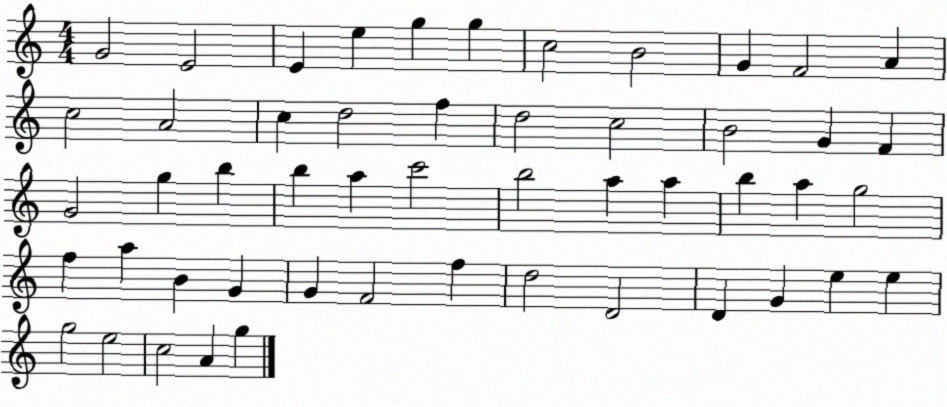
X:1
T:
M:4/4
L:1/8
K:C
G4 E4 | E2 e2 g2 g2 | c4 B4 | G2 F4 A2 |
c4 A4 | c2 d4 f2 | d4 c4 | B4 G2 F2 |
G4 g2 b2 | b2 a2 c'4 | b4 a2 a2 | b2 a2 g4 |
f2 a2 B2 G2 | G2 F4 f2 | d4 D4 | D2 G2 e2 e2 |
g4 e4 | c4 A2 g2 |]